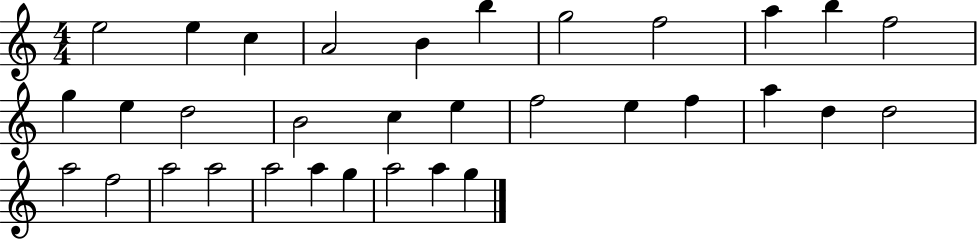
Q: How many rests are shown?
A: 0